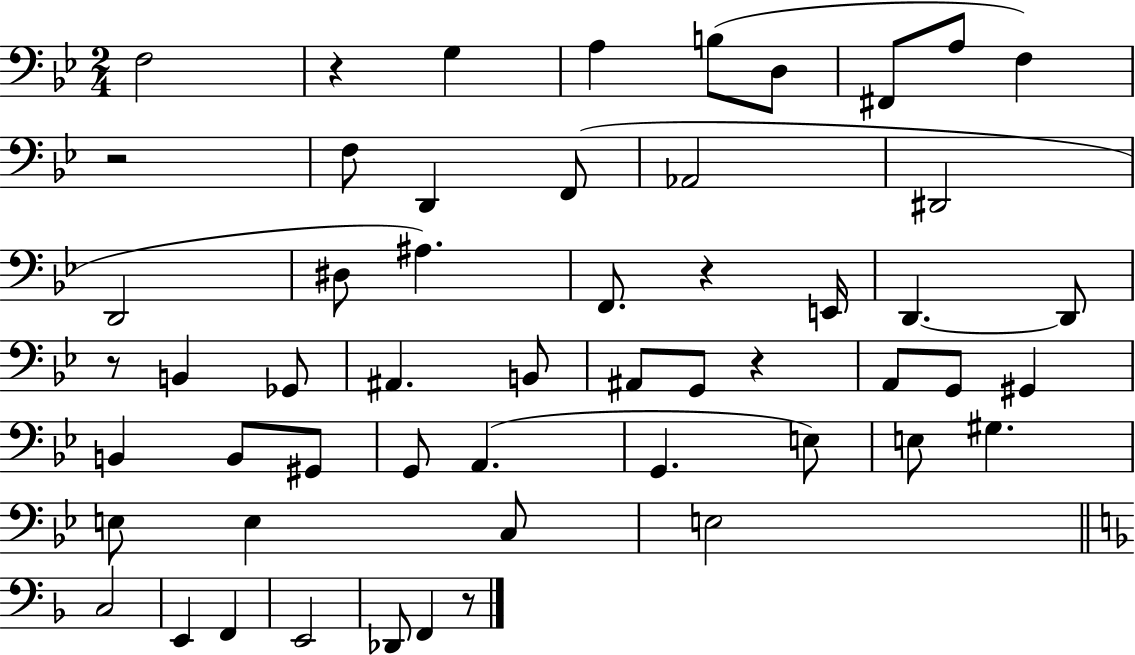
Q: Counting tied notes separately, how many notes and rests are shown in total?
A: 54